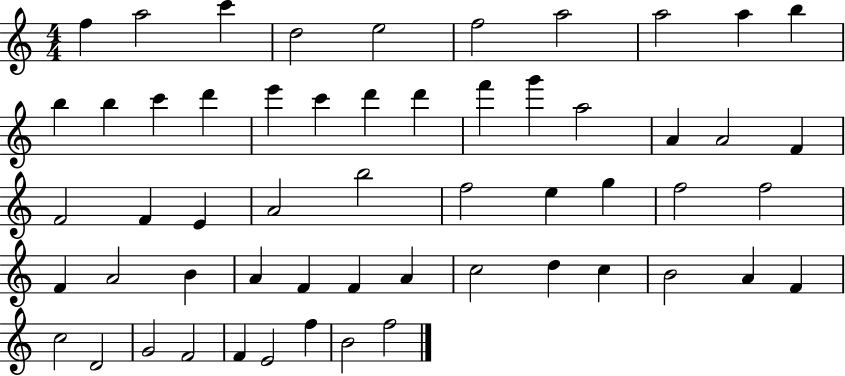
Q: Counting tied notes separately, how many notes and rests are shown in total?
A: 56